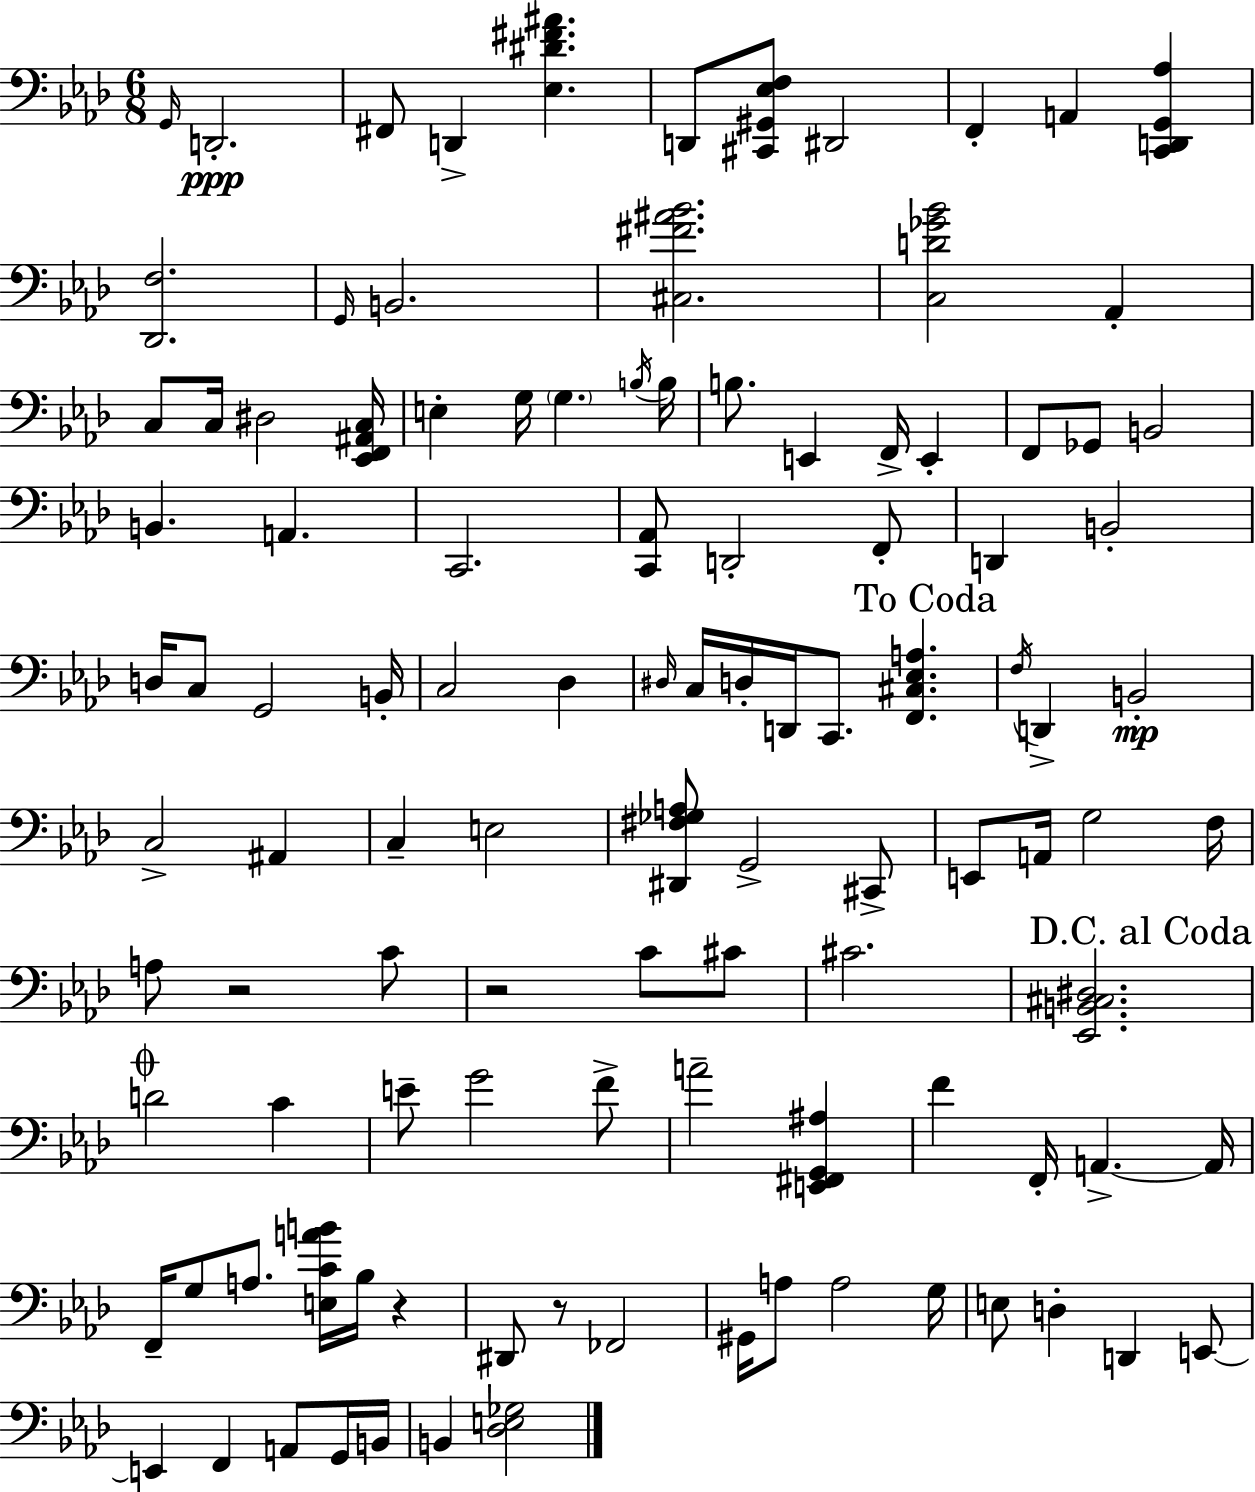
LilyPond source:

{
  \clef bass
  \numericTimeSignature
  \time 6/8
  \key f \minor
  \grace { g,16 }\ppp d,2.-. | fis,8 d,4-> <ees dis' fis' ais'>4. | d,8 <cis, gis, ees f>8 dis,2 | f,4-. a,4 <c, d, g, aes>4 | \break <des, f>2. | \grace { g,16 } b,2. | <cis fis' ais' bes'>2. | <c d' ges' bes'>2 aes,4-. | \break c8 c16 dis2 <ees, f, ais, c>16 | e4-. g16 \parenthesize g4. \acciaccatura { b16 } b16 | b8. e,4 f,16-> e,4-. | f,8 ges,8 b,2 | \break b,4. a,4. | c,2. | <c, aes,>8 d,2-. f,8-. | d,4 b,2-. | \break d16 c8 g,2 b,16-. | c2 des4 | \grace { dis16 } c16 d16-. d,16 c,8. <f, cis ees a>4. | \once \override Score.RehearsalMark.break-visibility = #begin-of-line-invisible \once \override Score.RehearsalMark.self-alignment-X = #RIGHT \mark "To Coda" \acciaccatura { f16 } d,4-> b,2-.\mp | \break c2-> ais,4 | c4-- e2 | <dis, fis ges a>8 g,2-> cis,8-> | e,8 a,16 g2 f16 | \break a8 r2 c'8 | r2 c'8 cis'8 | cis'2. | <ees, b, cis dis>2. | \break \once \override Score.RehearsalMark.break-visibility = #begin-of-line-invisible \once \override Score.RehearsalMark.self-alignment-X = #RIGHT \mark "D.C. al Coda" <>^\markup { \musicglyph "scripts.coda" } d'2 c'4 | e'8-- g'2 f'8-> | a'2-- <e, fis, g, ais>4 | f'4 f,16-. a,4.->~ a,16 | \break f,16-- g8 a8. <e c' a' b'>16 bes16 r4 | dis,8 r8 fes,2 | gis,16 a8 a2 g16 | e8 d4-. d,4 e,8~ | \break e,4 f,4 a,8 g,16 b,16 | b,4 <des e ges>2 | \bar "|."
}